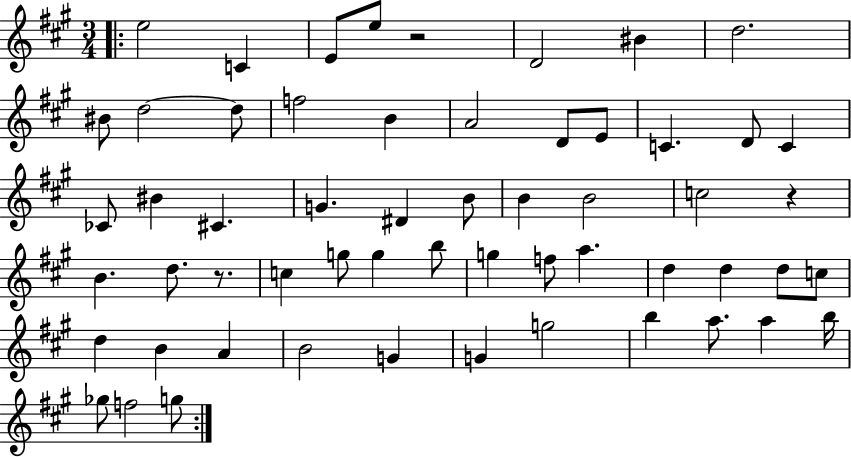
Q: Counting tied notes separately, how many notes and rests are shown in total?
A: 57